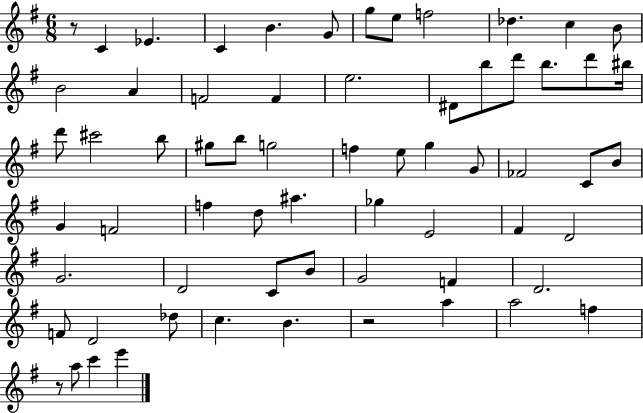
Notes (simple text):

R/e C4/q Eb4/q. C4/q B4/q. G4/e G5/e E5/e F5/h Db5/q. C5/q B4/e B4/h A4/q F4/h F4/q E5/h. D#4/e B5/e D6/e B5/e. D6/e B#5/s D6/e C#6/h B5/e G#5/e B5/e G5/h F5/q E5/e G5/q G4/e Fb4/h C4/e B4/e G4/q F4/h F5/q D5/e A#5/q. Gb5/q E4/h F#4/q D4/h G4/h. D4/h C4/e B4/e G4/h F4/q D4/h. F4/e D4/h Db5/e C5/q. B4/q. R/h A5/q A5/h F5/q R/e A5/e C6/q E6/q